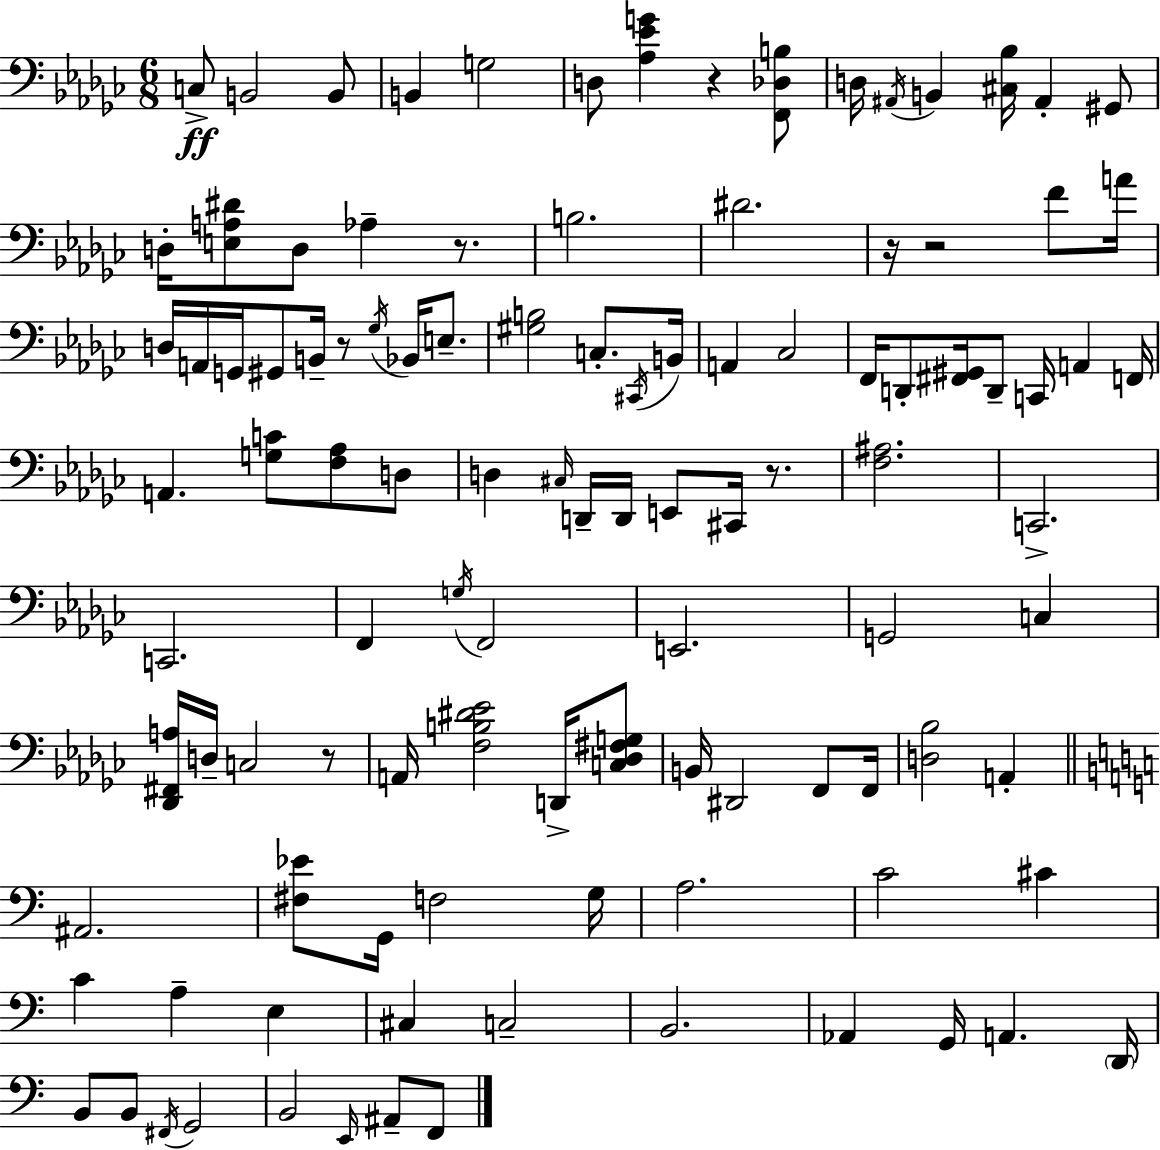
C3/e B2/h B2/e B2/q G3/h D3/e [Ab3,Eb4,G4]/q R/q [F2,Db3,B3]/e D3/s {A#2/s} B2/q [C#3,Bb3]/s A#2/q G#2/e D3/s [E3,A3,D#4]/e D3/e Ab3/q R/e. B3/h. D#4/h. R/s R/h F4/e A4/s D3/s A2/s G2/s G#2/e B2/s R/e {Gb3/s} Bb2/s E3/e. [G#3,B3]/h C3/e. {C#2/s} B2/s A2/q Cb3/h F2/s D2/e [F#2,G#2]/s D2/e C2/s A2/q F2/s A2/q. [G3,C4]/e [F3,Ab3]/e D3/e D3/q {C#3/s} D2/s D2/s E2/e C#2/s R/e. [F3,A#3]/h. C2/h. C2/h. F2/q {G3/s} F2/h E2/h. G2/h C3/q [Db2,F#2,A3]/s D3/s C3/h R/e A2/s [F3,B3,D#4,Eb4]/h D2/s [C3,Db3,F#3,G3]/e B2/s D#2/h F2/e F2/s [D3,Bb3]/h A2/q A#2/h. [F#3,Eb4]/e G2/s F3/h G3/s A3/h. C4/h C#4/q C4/q A3/q E3/q C#3/q C3/h B2/h. Ab2/q G2/s A2/q. D2/s B2/e B2/e {F#2/s} G2/h B2/h {E2/s} A#2/e F2/e